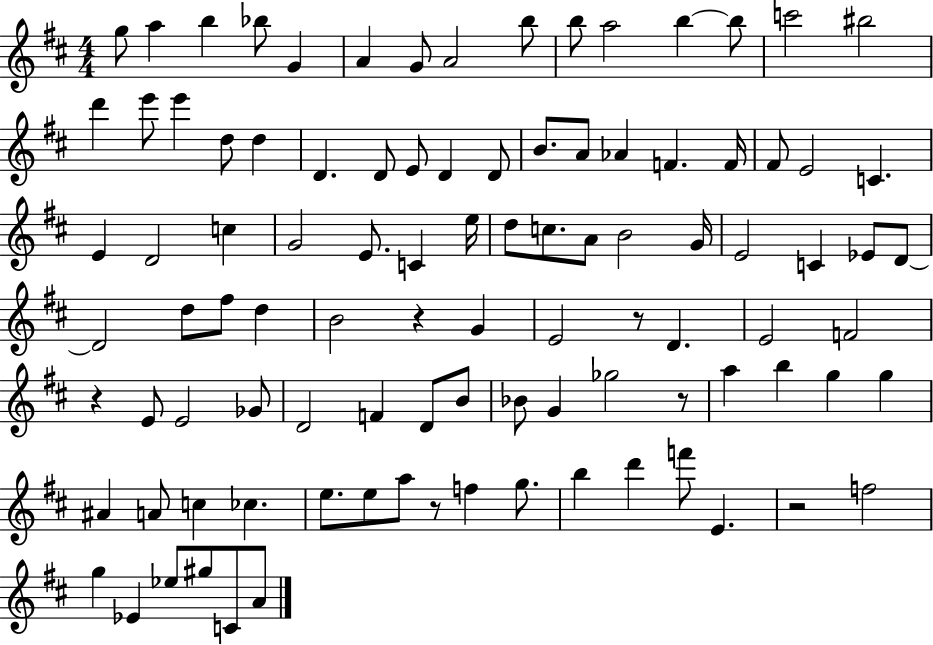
X:1
T:
M:4/4
L:1/8
K:D
g a2 b2 _b G2 | A2 G A4 b | b a4 b2- b | =c'4 ^b4 |
d'2 e' e'2 d d2 | D3 D E D2 D | B3/2 A _A2 =F3 =F/2 | F E4 =C3 |
E2 D4 =c2 | G4 E3/2 =C2 e/2 | d =c3/2 A B4 G/2 | E4 =C2 _E D- |
D4 d f d2 | B4 z2 G2 | E4 z D3 | E4 =F4 |
z2 E E4 _G | D4 =F2 D B | _B G2 _g4 z | a2 b2 g2 g2 |
^A2 =A =c2 _c3 | e3/2 e a z =f2 g3/2 | b2 d'2 =f' E3 | z4 =f4 |
g2 _E2 _e ^g =C A |]